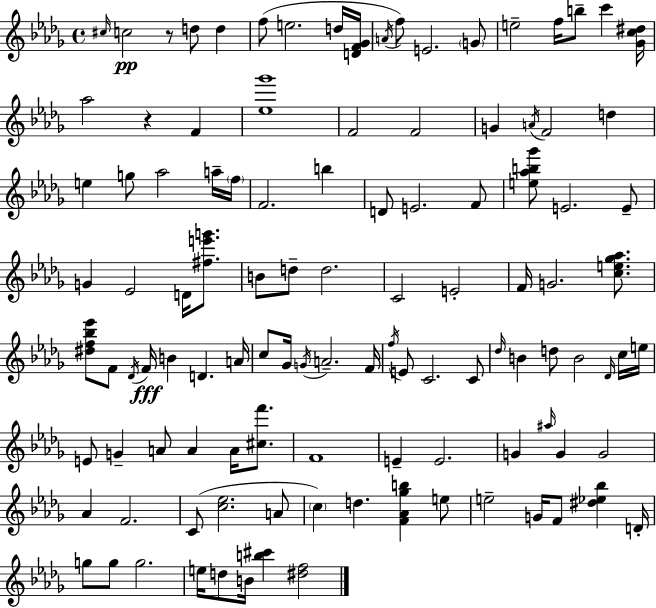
X:1
T:
M:C
L:1/8
K:Bbm
{^c/2} !pp!=c4 z =d =d2 | (f =e6 =d/2 [=DFG]/2 | {/=A/2} f) =E6 =G | !tenuto!=e4 f/2 !tenuto!=b c'2 [Gc^d]/2 |
a4 z2 F2 | [eg']8 | F4 F4 | =G2 {/=A/2} F4 =d2 |
=e2 =g a4 !tenuto!=a/2 f/2 | F6 =b2 | =D =E6 F | [=ea=bg'] =E6 !tenuto!=E |
=G2 E4 =D/2 [^f=e'=g']3/2 | =B !tenuto!=d =d6 | C4 .=E4 | F/2 =G6 [c=e_ga]3/2 |
[^dfbe'] F {/_D/2} !fff!F/2 =B2 =D3 =A/2 | c G/2 {/=G/2} !tenuto!=A6 F/2 | {/f/2} =E C6 C | {d/2} =B2 =d =B4 {_D/2} c/2 =e/2 |
=E !tenuto!=G2 =A =A2 =A/2 [^cf']3/2 | F8 | !tenuto!=E2 =E6 | =G2 {^a/2} =G2 =G4 |
A2 F6 | (C [ce]6 =A | c2) =d3 [FAg=b]2 =e | !tenuto!=e4 =G/2 F [^d_eb]2 .=D/2 |
=g =g =g6 | =e/2 =d =B/2 [=b^c']2 [^df]4 |]